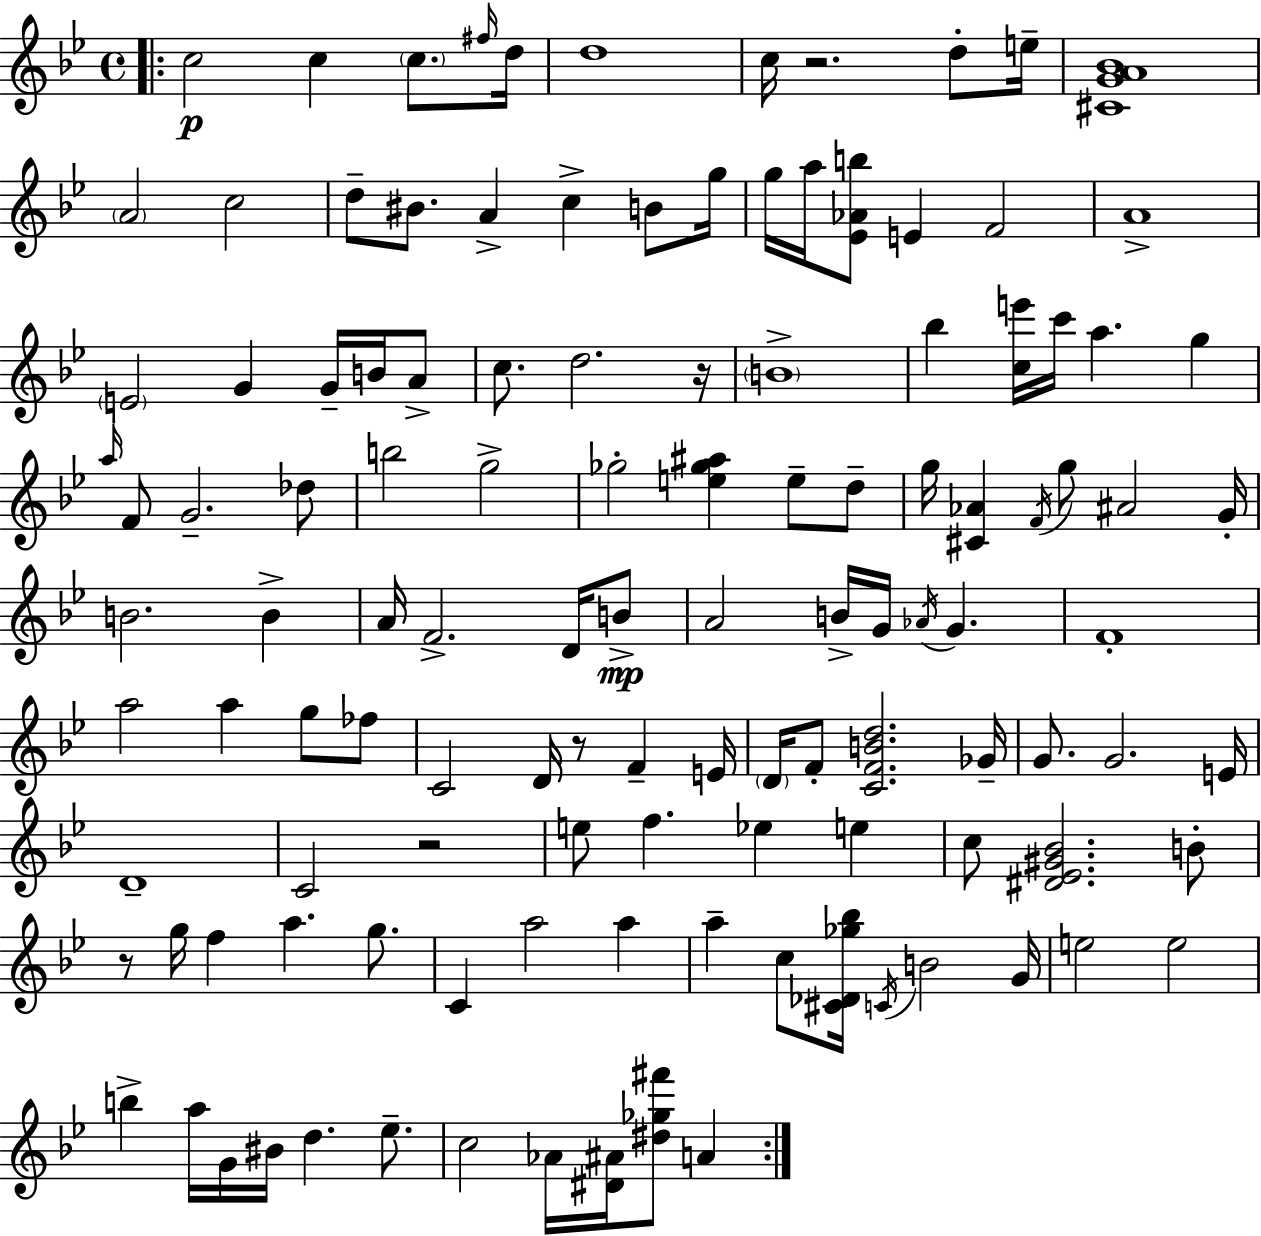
C5/h C5/q C5/e. {F#5/s} D5/s D5/w C5/s R/h. D5/e E5/s [C#4,G4,A4,Bb4]/w A4/h C5/h D5/e B#4/e. A4/q C5/q B4/e G5/s G5/s A5/s [Eb4,Ab4,B5]/e E4/q F4/h A4/w E4/h G4/q G4/s B4/s A4/e C5/e. D5/h. R/s B4/w Bb5/q [C5,E6]/s C6/s A5/q. G5/q {A5/s} F4/e G4/h. Db5/e B5/h G5/h Gb5/h [E5,Gb5,A#5]/q E5/e D5/e G5/s [C#4,Ab4]/q {F4/s} G5/e A#4/h G4/s B4/h. B4/q A4/s F4/h. D4/s B4/e A4/h B4/s G4/s {Ab4/s} G4/q. F4/w A5/h A5/q G5/e Fb5/e C4/h D4/s R/e F4/q E4/s D4/s F4/e [C4,F4,B4,D5]/h. Gb4/s G4/e. G4/h. E4/s D4/w C4/h R/h E5/e F5/q. Eb5/q E5/q C5/e [D#4,Eb4,G#4,Bb4]/h. B4/e R/e G5/s F5/q A5/q. G5/e. C4/q A5/h A5/q A5/q C5/e [C#4,Db4,Gb5,Bb5]/s {C4/s} B4/h G4/s E5/h E5/h B5/q A5/s G4/s B#4/s D5/q. Eb5/e. C5/h Ab4/s [D#4,A#4]/s [D#5,Gb5,F#6]/e A4/q